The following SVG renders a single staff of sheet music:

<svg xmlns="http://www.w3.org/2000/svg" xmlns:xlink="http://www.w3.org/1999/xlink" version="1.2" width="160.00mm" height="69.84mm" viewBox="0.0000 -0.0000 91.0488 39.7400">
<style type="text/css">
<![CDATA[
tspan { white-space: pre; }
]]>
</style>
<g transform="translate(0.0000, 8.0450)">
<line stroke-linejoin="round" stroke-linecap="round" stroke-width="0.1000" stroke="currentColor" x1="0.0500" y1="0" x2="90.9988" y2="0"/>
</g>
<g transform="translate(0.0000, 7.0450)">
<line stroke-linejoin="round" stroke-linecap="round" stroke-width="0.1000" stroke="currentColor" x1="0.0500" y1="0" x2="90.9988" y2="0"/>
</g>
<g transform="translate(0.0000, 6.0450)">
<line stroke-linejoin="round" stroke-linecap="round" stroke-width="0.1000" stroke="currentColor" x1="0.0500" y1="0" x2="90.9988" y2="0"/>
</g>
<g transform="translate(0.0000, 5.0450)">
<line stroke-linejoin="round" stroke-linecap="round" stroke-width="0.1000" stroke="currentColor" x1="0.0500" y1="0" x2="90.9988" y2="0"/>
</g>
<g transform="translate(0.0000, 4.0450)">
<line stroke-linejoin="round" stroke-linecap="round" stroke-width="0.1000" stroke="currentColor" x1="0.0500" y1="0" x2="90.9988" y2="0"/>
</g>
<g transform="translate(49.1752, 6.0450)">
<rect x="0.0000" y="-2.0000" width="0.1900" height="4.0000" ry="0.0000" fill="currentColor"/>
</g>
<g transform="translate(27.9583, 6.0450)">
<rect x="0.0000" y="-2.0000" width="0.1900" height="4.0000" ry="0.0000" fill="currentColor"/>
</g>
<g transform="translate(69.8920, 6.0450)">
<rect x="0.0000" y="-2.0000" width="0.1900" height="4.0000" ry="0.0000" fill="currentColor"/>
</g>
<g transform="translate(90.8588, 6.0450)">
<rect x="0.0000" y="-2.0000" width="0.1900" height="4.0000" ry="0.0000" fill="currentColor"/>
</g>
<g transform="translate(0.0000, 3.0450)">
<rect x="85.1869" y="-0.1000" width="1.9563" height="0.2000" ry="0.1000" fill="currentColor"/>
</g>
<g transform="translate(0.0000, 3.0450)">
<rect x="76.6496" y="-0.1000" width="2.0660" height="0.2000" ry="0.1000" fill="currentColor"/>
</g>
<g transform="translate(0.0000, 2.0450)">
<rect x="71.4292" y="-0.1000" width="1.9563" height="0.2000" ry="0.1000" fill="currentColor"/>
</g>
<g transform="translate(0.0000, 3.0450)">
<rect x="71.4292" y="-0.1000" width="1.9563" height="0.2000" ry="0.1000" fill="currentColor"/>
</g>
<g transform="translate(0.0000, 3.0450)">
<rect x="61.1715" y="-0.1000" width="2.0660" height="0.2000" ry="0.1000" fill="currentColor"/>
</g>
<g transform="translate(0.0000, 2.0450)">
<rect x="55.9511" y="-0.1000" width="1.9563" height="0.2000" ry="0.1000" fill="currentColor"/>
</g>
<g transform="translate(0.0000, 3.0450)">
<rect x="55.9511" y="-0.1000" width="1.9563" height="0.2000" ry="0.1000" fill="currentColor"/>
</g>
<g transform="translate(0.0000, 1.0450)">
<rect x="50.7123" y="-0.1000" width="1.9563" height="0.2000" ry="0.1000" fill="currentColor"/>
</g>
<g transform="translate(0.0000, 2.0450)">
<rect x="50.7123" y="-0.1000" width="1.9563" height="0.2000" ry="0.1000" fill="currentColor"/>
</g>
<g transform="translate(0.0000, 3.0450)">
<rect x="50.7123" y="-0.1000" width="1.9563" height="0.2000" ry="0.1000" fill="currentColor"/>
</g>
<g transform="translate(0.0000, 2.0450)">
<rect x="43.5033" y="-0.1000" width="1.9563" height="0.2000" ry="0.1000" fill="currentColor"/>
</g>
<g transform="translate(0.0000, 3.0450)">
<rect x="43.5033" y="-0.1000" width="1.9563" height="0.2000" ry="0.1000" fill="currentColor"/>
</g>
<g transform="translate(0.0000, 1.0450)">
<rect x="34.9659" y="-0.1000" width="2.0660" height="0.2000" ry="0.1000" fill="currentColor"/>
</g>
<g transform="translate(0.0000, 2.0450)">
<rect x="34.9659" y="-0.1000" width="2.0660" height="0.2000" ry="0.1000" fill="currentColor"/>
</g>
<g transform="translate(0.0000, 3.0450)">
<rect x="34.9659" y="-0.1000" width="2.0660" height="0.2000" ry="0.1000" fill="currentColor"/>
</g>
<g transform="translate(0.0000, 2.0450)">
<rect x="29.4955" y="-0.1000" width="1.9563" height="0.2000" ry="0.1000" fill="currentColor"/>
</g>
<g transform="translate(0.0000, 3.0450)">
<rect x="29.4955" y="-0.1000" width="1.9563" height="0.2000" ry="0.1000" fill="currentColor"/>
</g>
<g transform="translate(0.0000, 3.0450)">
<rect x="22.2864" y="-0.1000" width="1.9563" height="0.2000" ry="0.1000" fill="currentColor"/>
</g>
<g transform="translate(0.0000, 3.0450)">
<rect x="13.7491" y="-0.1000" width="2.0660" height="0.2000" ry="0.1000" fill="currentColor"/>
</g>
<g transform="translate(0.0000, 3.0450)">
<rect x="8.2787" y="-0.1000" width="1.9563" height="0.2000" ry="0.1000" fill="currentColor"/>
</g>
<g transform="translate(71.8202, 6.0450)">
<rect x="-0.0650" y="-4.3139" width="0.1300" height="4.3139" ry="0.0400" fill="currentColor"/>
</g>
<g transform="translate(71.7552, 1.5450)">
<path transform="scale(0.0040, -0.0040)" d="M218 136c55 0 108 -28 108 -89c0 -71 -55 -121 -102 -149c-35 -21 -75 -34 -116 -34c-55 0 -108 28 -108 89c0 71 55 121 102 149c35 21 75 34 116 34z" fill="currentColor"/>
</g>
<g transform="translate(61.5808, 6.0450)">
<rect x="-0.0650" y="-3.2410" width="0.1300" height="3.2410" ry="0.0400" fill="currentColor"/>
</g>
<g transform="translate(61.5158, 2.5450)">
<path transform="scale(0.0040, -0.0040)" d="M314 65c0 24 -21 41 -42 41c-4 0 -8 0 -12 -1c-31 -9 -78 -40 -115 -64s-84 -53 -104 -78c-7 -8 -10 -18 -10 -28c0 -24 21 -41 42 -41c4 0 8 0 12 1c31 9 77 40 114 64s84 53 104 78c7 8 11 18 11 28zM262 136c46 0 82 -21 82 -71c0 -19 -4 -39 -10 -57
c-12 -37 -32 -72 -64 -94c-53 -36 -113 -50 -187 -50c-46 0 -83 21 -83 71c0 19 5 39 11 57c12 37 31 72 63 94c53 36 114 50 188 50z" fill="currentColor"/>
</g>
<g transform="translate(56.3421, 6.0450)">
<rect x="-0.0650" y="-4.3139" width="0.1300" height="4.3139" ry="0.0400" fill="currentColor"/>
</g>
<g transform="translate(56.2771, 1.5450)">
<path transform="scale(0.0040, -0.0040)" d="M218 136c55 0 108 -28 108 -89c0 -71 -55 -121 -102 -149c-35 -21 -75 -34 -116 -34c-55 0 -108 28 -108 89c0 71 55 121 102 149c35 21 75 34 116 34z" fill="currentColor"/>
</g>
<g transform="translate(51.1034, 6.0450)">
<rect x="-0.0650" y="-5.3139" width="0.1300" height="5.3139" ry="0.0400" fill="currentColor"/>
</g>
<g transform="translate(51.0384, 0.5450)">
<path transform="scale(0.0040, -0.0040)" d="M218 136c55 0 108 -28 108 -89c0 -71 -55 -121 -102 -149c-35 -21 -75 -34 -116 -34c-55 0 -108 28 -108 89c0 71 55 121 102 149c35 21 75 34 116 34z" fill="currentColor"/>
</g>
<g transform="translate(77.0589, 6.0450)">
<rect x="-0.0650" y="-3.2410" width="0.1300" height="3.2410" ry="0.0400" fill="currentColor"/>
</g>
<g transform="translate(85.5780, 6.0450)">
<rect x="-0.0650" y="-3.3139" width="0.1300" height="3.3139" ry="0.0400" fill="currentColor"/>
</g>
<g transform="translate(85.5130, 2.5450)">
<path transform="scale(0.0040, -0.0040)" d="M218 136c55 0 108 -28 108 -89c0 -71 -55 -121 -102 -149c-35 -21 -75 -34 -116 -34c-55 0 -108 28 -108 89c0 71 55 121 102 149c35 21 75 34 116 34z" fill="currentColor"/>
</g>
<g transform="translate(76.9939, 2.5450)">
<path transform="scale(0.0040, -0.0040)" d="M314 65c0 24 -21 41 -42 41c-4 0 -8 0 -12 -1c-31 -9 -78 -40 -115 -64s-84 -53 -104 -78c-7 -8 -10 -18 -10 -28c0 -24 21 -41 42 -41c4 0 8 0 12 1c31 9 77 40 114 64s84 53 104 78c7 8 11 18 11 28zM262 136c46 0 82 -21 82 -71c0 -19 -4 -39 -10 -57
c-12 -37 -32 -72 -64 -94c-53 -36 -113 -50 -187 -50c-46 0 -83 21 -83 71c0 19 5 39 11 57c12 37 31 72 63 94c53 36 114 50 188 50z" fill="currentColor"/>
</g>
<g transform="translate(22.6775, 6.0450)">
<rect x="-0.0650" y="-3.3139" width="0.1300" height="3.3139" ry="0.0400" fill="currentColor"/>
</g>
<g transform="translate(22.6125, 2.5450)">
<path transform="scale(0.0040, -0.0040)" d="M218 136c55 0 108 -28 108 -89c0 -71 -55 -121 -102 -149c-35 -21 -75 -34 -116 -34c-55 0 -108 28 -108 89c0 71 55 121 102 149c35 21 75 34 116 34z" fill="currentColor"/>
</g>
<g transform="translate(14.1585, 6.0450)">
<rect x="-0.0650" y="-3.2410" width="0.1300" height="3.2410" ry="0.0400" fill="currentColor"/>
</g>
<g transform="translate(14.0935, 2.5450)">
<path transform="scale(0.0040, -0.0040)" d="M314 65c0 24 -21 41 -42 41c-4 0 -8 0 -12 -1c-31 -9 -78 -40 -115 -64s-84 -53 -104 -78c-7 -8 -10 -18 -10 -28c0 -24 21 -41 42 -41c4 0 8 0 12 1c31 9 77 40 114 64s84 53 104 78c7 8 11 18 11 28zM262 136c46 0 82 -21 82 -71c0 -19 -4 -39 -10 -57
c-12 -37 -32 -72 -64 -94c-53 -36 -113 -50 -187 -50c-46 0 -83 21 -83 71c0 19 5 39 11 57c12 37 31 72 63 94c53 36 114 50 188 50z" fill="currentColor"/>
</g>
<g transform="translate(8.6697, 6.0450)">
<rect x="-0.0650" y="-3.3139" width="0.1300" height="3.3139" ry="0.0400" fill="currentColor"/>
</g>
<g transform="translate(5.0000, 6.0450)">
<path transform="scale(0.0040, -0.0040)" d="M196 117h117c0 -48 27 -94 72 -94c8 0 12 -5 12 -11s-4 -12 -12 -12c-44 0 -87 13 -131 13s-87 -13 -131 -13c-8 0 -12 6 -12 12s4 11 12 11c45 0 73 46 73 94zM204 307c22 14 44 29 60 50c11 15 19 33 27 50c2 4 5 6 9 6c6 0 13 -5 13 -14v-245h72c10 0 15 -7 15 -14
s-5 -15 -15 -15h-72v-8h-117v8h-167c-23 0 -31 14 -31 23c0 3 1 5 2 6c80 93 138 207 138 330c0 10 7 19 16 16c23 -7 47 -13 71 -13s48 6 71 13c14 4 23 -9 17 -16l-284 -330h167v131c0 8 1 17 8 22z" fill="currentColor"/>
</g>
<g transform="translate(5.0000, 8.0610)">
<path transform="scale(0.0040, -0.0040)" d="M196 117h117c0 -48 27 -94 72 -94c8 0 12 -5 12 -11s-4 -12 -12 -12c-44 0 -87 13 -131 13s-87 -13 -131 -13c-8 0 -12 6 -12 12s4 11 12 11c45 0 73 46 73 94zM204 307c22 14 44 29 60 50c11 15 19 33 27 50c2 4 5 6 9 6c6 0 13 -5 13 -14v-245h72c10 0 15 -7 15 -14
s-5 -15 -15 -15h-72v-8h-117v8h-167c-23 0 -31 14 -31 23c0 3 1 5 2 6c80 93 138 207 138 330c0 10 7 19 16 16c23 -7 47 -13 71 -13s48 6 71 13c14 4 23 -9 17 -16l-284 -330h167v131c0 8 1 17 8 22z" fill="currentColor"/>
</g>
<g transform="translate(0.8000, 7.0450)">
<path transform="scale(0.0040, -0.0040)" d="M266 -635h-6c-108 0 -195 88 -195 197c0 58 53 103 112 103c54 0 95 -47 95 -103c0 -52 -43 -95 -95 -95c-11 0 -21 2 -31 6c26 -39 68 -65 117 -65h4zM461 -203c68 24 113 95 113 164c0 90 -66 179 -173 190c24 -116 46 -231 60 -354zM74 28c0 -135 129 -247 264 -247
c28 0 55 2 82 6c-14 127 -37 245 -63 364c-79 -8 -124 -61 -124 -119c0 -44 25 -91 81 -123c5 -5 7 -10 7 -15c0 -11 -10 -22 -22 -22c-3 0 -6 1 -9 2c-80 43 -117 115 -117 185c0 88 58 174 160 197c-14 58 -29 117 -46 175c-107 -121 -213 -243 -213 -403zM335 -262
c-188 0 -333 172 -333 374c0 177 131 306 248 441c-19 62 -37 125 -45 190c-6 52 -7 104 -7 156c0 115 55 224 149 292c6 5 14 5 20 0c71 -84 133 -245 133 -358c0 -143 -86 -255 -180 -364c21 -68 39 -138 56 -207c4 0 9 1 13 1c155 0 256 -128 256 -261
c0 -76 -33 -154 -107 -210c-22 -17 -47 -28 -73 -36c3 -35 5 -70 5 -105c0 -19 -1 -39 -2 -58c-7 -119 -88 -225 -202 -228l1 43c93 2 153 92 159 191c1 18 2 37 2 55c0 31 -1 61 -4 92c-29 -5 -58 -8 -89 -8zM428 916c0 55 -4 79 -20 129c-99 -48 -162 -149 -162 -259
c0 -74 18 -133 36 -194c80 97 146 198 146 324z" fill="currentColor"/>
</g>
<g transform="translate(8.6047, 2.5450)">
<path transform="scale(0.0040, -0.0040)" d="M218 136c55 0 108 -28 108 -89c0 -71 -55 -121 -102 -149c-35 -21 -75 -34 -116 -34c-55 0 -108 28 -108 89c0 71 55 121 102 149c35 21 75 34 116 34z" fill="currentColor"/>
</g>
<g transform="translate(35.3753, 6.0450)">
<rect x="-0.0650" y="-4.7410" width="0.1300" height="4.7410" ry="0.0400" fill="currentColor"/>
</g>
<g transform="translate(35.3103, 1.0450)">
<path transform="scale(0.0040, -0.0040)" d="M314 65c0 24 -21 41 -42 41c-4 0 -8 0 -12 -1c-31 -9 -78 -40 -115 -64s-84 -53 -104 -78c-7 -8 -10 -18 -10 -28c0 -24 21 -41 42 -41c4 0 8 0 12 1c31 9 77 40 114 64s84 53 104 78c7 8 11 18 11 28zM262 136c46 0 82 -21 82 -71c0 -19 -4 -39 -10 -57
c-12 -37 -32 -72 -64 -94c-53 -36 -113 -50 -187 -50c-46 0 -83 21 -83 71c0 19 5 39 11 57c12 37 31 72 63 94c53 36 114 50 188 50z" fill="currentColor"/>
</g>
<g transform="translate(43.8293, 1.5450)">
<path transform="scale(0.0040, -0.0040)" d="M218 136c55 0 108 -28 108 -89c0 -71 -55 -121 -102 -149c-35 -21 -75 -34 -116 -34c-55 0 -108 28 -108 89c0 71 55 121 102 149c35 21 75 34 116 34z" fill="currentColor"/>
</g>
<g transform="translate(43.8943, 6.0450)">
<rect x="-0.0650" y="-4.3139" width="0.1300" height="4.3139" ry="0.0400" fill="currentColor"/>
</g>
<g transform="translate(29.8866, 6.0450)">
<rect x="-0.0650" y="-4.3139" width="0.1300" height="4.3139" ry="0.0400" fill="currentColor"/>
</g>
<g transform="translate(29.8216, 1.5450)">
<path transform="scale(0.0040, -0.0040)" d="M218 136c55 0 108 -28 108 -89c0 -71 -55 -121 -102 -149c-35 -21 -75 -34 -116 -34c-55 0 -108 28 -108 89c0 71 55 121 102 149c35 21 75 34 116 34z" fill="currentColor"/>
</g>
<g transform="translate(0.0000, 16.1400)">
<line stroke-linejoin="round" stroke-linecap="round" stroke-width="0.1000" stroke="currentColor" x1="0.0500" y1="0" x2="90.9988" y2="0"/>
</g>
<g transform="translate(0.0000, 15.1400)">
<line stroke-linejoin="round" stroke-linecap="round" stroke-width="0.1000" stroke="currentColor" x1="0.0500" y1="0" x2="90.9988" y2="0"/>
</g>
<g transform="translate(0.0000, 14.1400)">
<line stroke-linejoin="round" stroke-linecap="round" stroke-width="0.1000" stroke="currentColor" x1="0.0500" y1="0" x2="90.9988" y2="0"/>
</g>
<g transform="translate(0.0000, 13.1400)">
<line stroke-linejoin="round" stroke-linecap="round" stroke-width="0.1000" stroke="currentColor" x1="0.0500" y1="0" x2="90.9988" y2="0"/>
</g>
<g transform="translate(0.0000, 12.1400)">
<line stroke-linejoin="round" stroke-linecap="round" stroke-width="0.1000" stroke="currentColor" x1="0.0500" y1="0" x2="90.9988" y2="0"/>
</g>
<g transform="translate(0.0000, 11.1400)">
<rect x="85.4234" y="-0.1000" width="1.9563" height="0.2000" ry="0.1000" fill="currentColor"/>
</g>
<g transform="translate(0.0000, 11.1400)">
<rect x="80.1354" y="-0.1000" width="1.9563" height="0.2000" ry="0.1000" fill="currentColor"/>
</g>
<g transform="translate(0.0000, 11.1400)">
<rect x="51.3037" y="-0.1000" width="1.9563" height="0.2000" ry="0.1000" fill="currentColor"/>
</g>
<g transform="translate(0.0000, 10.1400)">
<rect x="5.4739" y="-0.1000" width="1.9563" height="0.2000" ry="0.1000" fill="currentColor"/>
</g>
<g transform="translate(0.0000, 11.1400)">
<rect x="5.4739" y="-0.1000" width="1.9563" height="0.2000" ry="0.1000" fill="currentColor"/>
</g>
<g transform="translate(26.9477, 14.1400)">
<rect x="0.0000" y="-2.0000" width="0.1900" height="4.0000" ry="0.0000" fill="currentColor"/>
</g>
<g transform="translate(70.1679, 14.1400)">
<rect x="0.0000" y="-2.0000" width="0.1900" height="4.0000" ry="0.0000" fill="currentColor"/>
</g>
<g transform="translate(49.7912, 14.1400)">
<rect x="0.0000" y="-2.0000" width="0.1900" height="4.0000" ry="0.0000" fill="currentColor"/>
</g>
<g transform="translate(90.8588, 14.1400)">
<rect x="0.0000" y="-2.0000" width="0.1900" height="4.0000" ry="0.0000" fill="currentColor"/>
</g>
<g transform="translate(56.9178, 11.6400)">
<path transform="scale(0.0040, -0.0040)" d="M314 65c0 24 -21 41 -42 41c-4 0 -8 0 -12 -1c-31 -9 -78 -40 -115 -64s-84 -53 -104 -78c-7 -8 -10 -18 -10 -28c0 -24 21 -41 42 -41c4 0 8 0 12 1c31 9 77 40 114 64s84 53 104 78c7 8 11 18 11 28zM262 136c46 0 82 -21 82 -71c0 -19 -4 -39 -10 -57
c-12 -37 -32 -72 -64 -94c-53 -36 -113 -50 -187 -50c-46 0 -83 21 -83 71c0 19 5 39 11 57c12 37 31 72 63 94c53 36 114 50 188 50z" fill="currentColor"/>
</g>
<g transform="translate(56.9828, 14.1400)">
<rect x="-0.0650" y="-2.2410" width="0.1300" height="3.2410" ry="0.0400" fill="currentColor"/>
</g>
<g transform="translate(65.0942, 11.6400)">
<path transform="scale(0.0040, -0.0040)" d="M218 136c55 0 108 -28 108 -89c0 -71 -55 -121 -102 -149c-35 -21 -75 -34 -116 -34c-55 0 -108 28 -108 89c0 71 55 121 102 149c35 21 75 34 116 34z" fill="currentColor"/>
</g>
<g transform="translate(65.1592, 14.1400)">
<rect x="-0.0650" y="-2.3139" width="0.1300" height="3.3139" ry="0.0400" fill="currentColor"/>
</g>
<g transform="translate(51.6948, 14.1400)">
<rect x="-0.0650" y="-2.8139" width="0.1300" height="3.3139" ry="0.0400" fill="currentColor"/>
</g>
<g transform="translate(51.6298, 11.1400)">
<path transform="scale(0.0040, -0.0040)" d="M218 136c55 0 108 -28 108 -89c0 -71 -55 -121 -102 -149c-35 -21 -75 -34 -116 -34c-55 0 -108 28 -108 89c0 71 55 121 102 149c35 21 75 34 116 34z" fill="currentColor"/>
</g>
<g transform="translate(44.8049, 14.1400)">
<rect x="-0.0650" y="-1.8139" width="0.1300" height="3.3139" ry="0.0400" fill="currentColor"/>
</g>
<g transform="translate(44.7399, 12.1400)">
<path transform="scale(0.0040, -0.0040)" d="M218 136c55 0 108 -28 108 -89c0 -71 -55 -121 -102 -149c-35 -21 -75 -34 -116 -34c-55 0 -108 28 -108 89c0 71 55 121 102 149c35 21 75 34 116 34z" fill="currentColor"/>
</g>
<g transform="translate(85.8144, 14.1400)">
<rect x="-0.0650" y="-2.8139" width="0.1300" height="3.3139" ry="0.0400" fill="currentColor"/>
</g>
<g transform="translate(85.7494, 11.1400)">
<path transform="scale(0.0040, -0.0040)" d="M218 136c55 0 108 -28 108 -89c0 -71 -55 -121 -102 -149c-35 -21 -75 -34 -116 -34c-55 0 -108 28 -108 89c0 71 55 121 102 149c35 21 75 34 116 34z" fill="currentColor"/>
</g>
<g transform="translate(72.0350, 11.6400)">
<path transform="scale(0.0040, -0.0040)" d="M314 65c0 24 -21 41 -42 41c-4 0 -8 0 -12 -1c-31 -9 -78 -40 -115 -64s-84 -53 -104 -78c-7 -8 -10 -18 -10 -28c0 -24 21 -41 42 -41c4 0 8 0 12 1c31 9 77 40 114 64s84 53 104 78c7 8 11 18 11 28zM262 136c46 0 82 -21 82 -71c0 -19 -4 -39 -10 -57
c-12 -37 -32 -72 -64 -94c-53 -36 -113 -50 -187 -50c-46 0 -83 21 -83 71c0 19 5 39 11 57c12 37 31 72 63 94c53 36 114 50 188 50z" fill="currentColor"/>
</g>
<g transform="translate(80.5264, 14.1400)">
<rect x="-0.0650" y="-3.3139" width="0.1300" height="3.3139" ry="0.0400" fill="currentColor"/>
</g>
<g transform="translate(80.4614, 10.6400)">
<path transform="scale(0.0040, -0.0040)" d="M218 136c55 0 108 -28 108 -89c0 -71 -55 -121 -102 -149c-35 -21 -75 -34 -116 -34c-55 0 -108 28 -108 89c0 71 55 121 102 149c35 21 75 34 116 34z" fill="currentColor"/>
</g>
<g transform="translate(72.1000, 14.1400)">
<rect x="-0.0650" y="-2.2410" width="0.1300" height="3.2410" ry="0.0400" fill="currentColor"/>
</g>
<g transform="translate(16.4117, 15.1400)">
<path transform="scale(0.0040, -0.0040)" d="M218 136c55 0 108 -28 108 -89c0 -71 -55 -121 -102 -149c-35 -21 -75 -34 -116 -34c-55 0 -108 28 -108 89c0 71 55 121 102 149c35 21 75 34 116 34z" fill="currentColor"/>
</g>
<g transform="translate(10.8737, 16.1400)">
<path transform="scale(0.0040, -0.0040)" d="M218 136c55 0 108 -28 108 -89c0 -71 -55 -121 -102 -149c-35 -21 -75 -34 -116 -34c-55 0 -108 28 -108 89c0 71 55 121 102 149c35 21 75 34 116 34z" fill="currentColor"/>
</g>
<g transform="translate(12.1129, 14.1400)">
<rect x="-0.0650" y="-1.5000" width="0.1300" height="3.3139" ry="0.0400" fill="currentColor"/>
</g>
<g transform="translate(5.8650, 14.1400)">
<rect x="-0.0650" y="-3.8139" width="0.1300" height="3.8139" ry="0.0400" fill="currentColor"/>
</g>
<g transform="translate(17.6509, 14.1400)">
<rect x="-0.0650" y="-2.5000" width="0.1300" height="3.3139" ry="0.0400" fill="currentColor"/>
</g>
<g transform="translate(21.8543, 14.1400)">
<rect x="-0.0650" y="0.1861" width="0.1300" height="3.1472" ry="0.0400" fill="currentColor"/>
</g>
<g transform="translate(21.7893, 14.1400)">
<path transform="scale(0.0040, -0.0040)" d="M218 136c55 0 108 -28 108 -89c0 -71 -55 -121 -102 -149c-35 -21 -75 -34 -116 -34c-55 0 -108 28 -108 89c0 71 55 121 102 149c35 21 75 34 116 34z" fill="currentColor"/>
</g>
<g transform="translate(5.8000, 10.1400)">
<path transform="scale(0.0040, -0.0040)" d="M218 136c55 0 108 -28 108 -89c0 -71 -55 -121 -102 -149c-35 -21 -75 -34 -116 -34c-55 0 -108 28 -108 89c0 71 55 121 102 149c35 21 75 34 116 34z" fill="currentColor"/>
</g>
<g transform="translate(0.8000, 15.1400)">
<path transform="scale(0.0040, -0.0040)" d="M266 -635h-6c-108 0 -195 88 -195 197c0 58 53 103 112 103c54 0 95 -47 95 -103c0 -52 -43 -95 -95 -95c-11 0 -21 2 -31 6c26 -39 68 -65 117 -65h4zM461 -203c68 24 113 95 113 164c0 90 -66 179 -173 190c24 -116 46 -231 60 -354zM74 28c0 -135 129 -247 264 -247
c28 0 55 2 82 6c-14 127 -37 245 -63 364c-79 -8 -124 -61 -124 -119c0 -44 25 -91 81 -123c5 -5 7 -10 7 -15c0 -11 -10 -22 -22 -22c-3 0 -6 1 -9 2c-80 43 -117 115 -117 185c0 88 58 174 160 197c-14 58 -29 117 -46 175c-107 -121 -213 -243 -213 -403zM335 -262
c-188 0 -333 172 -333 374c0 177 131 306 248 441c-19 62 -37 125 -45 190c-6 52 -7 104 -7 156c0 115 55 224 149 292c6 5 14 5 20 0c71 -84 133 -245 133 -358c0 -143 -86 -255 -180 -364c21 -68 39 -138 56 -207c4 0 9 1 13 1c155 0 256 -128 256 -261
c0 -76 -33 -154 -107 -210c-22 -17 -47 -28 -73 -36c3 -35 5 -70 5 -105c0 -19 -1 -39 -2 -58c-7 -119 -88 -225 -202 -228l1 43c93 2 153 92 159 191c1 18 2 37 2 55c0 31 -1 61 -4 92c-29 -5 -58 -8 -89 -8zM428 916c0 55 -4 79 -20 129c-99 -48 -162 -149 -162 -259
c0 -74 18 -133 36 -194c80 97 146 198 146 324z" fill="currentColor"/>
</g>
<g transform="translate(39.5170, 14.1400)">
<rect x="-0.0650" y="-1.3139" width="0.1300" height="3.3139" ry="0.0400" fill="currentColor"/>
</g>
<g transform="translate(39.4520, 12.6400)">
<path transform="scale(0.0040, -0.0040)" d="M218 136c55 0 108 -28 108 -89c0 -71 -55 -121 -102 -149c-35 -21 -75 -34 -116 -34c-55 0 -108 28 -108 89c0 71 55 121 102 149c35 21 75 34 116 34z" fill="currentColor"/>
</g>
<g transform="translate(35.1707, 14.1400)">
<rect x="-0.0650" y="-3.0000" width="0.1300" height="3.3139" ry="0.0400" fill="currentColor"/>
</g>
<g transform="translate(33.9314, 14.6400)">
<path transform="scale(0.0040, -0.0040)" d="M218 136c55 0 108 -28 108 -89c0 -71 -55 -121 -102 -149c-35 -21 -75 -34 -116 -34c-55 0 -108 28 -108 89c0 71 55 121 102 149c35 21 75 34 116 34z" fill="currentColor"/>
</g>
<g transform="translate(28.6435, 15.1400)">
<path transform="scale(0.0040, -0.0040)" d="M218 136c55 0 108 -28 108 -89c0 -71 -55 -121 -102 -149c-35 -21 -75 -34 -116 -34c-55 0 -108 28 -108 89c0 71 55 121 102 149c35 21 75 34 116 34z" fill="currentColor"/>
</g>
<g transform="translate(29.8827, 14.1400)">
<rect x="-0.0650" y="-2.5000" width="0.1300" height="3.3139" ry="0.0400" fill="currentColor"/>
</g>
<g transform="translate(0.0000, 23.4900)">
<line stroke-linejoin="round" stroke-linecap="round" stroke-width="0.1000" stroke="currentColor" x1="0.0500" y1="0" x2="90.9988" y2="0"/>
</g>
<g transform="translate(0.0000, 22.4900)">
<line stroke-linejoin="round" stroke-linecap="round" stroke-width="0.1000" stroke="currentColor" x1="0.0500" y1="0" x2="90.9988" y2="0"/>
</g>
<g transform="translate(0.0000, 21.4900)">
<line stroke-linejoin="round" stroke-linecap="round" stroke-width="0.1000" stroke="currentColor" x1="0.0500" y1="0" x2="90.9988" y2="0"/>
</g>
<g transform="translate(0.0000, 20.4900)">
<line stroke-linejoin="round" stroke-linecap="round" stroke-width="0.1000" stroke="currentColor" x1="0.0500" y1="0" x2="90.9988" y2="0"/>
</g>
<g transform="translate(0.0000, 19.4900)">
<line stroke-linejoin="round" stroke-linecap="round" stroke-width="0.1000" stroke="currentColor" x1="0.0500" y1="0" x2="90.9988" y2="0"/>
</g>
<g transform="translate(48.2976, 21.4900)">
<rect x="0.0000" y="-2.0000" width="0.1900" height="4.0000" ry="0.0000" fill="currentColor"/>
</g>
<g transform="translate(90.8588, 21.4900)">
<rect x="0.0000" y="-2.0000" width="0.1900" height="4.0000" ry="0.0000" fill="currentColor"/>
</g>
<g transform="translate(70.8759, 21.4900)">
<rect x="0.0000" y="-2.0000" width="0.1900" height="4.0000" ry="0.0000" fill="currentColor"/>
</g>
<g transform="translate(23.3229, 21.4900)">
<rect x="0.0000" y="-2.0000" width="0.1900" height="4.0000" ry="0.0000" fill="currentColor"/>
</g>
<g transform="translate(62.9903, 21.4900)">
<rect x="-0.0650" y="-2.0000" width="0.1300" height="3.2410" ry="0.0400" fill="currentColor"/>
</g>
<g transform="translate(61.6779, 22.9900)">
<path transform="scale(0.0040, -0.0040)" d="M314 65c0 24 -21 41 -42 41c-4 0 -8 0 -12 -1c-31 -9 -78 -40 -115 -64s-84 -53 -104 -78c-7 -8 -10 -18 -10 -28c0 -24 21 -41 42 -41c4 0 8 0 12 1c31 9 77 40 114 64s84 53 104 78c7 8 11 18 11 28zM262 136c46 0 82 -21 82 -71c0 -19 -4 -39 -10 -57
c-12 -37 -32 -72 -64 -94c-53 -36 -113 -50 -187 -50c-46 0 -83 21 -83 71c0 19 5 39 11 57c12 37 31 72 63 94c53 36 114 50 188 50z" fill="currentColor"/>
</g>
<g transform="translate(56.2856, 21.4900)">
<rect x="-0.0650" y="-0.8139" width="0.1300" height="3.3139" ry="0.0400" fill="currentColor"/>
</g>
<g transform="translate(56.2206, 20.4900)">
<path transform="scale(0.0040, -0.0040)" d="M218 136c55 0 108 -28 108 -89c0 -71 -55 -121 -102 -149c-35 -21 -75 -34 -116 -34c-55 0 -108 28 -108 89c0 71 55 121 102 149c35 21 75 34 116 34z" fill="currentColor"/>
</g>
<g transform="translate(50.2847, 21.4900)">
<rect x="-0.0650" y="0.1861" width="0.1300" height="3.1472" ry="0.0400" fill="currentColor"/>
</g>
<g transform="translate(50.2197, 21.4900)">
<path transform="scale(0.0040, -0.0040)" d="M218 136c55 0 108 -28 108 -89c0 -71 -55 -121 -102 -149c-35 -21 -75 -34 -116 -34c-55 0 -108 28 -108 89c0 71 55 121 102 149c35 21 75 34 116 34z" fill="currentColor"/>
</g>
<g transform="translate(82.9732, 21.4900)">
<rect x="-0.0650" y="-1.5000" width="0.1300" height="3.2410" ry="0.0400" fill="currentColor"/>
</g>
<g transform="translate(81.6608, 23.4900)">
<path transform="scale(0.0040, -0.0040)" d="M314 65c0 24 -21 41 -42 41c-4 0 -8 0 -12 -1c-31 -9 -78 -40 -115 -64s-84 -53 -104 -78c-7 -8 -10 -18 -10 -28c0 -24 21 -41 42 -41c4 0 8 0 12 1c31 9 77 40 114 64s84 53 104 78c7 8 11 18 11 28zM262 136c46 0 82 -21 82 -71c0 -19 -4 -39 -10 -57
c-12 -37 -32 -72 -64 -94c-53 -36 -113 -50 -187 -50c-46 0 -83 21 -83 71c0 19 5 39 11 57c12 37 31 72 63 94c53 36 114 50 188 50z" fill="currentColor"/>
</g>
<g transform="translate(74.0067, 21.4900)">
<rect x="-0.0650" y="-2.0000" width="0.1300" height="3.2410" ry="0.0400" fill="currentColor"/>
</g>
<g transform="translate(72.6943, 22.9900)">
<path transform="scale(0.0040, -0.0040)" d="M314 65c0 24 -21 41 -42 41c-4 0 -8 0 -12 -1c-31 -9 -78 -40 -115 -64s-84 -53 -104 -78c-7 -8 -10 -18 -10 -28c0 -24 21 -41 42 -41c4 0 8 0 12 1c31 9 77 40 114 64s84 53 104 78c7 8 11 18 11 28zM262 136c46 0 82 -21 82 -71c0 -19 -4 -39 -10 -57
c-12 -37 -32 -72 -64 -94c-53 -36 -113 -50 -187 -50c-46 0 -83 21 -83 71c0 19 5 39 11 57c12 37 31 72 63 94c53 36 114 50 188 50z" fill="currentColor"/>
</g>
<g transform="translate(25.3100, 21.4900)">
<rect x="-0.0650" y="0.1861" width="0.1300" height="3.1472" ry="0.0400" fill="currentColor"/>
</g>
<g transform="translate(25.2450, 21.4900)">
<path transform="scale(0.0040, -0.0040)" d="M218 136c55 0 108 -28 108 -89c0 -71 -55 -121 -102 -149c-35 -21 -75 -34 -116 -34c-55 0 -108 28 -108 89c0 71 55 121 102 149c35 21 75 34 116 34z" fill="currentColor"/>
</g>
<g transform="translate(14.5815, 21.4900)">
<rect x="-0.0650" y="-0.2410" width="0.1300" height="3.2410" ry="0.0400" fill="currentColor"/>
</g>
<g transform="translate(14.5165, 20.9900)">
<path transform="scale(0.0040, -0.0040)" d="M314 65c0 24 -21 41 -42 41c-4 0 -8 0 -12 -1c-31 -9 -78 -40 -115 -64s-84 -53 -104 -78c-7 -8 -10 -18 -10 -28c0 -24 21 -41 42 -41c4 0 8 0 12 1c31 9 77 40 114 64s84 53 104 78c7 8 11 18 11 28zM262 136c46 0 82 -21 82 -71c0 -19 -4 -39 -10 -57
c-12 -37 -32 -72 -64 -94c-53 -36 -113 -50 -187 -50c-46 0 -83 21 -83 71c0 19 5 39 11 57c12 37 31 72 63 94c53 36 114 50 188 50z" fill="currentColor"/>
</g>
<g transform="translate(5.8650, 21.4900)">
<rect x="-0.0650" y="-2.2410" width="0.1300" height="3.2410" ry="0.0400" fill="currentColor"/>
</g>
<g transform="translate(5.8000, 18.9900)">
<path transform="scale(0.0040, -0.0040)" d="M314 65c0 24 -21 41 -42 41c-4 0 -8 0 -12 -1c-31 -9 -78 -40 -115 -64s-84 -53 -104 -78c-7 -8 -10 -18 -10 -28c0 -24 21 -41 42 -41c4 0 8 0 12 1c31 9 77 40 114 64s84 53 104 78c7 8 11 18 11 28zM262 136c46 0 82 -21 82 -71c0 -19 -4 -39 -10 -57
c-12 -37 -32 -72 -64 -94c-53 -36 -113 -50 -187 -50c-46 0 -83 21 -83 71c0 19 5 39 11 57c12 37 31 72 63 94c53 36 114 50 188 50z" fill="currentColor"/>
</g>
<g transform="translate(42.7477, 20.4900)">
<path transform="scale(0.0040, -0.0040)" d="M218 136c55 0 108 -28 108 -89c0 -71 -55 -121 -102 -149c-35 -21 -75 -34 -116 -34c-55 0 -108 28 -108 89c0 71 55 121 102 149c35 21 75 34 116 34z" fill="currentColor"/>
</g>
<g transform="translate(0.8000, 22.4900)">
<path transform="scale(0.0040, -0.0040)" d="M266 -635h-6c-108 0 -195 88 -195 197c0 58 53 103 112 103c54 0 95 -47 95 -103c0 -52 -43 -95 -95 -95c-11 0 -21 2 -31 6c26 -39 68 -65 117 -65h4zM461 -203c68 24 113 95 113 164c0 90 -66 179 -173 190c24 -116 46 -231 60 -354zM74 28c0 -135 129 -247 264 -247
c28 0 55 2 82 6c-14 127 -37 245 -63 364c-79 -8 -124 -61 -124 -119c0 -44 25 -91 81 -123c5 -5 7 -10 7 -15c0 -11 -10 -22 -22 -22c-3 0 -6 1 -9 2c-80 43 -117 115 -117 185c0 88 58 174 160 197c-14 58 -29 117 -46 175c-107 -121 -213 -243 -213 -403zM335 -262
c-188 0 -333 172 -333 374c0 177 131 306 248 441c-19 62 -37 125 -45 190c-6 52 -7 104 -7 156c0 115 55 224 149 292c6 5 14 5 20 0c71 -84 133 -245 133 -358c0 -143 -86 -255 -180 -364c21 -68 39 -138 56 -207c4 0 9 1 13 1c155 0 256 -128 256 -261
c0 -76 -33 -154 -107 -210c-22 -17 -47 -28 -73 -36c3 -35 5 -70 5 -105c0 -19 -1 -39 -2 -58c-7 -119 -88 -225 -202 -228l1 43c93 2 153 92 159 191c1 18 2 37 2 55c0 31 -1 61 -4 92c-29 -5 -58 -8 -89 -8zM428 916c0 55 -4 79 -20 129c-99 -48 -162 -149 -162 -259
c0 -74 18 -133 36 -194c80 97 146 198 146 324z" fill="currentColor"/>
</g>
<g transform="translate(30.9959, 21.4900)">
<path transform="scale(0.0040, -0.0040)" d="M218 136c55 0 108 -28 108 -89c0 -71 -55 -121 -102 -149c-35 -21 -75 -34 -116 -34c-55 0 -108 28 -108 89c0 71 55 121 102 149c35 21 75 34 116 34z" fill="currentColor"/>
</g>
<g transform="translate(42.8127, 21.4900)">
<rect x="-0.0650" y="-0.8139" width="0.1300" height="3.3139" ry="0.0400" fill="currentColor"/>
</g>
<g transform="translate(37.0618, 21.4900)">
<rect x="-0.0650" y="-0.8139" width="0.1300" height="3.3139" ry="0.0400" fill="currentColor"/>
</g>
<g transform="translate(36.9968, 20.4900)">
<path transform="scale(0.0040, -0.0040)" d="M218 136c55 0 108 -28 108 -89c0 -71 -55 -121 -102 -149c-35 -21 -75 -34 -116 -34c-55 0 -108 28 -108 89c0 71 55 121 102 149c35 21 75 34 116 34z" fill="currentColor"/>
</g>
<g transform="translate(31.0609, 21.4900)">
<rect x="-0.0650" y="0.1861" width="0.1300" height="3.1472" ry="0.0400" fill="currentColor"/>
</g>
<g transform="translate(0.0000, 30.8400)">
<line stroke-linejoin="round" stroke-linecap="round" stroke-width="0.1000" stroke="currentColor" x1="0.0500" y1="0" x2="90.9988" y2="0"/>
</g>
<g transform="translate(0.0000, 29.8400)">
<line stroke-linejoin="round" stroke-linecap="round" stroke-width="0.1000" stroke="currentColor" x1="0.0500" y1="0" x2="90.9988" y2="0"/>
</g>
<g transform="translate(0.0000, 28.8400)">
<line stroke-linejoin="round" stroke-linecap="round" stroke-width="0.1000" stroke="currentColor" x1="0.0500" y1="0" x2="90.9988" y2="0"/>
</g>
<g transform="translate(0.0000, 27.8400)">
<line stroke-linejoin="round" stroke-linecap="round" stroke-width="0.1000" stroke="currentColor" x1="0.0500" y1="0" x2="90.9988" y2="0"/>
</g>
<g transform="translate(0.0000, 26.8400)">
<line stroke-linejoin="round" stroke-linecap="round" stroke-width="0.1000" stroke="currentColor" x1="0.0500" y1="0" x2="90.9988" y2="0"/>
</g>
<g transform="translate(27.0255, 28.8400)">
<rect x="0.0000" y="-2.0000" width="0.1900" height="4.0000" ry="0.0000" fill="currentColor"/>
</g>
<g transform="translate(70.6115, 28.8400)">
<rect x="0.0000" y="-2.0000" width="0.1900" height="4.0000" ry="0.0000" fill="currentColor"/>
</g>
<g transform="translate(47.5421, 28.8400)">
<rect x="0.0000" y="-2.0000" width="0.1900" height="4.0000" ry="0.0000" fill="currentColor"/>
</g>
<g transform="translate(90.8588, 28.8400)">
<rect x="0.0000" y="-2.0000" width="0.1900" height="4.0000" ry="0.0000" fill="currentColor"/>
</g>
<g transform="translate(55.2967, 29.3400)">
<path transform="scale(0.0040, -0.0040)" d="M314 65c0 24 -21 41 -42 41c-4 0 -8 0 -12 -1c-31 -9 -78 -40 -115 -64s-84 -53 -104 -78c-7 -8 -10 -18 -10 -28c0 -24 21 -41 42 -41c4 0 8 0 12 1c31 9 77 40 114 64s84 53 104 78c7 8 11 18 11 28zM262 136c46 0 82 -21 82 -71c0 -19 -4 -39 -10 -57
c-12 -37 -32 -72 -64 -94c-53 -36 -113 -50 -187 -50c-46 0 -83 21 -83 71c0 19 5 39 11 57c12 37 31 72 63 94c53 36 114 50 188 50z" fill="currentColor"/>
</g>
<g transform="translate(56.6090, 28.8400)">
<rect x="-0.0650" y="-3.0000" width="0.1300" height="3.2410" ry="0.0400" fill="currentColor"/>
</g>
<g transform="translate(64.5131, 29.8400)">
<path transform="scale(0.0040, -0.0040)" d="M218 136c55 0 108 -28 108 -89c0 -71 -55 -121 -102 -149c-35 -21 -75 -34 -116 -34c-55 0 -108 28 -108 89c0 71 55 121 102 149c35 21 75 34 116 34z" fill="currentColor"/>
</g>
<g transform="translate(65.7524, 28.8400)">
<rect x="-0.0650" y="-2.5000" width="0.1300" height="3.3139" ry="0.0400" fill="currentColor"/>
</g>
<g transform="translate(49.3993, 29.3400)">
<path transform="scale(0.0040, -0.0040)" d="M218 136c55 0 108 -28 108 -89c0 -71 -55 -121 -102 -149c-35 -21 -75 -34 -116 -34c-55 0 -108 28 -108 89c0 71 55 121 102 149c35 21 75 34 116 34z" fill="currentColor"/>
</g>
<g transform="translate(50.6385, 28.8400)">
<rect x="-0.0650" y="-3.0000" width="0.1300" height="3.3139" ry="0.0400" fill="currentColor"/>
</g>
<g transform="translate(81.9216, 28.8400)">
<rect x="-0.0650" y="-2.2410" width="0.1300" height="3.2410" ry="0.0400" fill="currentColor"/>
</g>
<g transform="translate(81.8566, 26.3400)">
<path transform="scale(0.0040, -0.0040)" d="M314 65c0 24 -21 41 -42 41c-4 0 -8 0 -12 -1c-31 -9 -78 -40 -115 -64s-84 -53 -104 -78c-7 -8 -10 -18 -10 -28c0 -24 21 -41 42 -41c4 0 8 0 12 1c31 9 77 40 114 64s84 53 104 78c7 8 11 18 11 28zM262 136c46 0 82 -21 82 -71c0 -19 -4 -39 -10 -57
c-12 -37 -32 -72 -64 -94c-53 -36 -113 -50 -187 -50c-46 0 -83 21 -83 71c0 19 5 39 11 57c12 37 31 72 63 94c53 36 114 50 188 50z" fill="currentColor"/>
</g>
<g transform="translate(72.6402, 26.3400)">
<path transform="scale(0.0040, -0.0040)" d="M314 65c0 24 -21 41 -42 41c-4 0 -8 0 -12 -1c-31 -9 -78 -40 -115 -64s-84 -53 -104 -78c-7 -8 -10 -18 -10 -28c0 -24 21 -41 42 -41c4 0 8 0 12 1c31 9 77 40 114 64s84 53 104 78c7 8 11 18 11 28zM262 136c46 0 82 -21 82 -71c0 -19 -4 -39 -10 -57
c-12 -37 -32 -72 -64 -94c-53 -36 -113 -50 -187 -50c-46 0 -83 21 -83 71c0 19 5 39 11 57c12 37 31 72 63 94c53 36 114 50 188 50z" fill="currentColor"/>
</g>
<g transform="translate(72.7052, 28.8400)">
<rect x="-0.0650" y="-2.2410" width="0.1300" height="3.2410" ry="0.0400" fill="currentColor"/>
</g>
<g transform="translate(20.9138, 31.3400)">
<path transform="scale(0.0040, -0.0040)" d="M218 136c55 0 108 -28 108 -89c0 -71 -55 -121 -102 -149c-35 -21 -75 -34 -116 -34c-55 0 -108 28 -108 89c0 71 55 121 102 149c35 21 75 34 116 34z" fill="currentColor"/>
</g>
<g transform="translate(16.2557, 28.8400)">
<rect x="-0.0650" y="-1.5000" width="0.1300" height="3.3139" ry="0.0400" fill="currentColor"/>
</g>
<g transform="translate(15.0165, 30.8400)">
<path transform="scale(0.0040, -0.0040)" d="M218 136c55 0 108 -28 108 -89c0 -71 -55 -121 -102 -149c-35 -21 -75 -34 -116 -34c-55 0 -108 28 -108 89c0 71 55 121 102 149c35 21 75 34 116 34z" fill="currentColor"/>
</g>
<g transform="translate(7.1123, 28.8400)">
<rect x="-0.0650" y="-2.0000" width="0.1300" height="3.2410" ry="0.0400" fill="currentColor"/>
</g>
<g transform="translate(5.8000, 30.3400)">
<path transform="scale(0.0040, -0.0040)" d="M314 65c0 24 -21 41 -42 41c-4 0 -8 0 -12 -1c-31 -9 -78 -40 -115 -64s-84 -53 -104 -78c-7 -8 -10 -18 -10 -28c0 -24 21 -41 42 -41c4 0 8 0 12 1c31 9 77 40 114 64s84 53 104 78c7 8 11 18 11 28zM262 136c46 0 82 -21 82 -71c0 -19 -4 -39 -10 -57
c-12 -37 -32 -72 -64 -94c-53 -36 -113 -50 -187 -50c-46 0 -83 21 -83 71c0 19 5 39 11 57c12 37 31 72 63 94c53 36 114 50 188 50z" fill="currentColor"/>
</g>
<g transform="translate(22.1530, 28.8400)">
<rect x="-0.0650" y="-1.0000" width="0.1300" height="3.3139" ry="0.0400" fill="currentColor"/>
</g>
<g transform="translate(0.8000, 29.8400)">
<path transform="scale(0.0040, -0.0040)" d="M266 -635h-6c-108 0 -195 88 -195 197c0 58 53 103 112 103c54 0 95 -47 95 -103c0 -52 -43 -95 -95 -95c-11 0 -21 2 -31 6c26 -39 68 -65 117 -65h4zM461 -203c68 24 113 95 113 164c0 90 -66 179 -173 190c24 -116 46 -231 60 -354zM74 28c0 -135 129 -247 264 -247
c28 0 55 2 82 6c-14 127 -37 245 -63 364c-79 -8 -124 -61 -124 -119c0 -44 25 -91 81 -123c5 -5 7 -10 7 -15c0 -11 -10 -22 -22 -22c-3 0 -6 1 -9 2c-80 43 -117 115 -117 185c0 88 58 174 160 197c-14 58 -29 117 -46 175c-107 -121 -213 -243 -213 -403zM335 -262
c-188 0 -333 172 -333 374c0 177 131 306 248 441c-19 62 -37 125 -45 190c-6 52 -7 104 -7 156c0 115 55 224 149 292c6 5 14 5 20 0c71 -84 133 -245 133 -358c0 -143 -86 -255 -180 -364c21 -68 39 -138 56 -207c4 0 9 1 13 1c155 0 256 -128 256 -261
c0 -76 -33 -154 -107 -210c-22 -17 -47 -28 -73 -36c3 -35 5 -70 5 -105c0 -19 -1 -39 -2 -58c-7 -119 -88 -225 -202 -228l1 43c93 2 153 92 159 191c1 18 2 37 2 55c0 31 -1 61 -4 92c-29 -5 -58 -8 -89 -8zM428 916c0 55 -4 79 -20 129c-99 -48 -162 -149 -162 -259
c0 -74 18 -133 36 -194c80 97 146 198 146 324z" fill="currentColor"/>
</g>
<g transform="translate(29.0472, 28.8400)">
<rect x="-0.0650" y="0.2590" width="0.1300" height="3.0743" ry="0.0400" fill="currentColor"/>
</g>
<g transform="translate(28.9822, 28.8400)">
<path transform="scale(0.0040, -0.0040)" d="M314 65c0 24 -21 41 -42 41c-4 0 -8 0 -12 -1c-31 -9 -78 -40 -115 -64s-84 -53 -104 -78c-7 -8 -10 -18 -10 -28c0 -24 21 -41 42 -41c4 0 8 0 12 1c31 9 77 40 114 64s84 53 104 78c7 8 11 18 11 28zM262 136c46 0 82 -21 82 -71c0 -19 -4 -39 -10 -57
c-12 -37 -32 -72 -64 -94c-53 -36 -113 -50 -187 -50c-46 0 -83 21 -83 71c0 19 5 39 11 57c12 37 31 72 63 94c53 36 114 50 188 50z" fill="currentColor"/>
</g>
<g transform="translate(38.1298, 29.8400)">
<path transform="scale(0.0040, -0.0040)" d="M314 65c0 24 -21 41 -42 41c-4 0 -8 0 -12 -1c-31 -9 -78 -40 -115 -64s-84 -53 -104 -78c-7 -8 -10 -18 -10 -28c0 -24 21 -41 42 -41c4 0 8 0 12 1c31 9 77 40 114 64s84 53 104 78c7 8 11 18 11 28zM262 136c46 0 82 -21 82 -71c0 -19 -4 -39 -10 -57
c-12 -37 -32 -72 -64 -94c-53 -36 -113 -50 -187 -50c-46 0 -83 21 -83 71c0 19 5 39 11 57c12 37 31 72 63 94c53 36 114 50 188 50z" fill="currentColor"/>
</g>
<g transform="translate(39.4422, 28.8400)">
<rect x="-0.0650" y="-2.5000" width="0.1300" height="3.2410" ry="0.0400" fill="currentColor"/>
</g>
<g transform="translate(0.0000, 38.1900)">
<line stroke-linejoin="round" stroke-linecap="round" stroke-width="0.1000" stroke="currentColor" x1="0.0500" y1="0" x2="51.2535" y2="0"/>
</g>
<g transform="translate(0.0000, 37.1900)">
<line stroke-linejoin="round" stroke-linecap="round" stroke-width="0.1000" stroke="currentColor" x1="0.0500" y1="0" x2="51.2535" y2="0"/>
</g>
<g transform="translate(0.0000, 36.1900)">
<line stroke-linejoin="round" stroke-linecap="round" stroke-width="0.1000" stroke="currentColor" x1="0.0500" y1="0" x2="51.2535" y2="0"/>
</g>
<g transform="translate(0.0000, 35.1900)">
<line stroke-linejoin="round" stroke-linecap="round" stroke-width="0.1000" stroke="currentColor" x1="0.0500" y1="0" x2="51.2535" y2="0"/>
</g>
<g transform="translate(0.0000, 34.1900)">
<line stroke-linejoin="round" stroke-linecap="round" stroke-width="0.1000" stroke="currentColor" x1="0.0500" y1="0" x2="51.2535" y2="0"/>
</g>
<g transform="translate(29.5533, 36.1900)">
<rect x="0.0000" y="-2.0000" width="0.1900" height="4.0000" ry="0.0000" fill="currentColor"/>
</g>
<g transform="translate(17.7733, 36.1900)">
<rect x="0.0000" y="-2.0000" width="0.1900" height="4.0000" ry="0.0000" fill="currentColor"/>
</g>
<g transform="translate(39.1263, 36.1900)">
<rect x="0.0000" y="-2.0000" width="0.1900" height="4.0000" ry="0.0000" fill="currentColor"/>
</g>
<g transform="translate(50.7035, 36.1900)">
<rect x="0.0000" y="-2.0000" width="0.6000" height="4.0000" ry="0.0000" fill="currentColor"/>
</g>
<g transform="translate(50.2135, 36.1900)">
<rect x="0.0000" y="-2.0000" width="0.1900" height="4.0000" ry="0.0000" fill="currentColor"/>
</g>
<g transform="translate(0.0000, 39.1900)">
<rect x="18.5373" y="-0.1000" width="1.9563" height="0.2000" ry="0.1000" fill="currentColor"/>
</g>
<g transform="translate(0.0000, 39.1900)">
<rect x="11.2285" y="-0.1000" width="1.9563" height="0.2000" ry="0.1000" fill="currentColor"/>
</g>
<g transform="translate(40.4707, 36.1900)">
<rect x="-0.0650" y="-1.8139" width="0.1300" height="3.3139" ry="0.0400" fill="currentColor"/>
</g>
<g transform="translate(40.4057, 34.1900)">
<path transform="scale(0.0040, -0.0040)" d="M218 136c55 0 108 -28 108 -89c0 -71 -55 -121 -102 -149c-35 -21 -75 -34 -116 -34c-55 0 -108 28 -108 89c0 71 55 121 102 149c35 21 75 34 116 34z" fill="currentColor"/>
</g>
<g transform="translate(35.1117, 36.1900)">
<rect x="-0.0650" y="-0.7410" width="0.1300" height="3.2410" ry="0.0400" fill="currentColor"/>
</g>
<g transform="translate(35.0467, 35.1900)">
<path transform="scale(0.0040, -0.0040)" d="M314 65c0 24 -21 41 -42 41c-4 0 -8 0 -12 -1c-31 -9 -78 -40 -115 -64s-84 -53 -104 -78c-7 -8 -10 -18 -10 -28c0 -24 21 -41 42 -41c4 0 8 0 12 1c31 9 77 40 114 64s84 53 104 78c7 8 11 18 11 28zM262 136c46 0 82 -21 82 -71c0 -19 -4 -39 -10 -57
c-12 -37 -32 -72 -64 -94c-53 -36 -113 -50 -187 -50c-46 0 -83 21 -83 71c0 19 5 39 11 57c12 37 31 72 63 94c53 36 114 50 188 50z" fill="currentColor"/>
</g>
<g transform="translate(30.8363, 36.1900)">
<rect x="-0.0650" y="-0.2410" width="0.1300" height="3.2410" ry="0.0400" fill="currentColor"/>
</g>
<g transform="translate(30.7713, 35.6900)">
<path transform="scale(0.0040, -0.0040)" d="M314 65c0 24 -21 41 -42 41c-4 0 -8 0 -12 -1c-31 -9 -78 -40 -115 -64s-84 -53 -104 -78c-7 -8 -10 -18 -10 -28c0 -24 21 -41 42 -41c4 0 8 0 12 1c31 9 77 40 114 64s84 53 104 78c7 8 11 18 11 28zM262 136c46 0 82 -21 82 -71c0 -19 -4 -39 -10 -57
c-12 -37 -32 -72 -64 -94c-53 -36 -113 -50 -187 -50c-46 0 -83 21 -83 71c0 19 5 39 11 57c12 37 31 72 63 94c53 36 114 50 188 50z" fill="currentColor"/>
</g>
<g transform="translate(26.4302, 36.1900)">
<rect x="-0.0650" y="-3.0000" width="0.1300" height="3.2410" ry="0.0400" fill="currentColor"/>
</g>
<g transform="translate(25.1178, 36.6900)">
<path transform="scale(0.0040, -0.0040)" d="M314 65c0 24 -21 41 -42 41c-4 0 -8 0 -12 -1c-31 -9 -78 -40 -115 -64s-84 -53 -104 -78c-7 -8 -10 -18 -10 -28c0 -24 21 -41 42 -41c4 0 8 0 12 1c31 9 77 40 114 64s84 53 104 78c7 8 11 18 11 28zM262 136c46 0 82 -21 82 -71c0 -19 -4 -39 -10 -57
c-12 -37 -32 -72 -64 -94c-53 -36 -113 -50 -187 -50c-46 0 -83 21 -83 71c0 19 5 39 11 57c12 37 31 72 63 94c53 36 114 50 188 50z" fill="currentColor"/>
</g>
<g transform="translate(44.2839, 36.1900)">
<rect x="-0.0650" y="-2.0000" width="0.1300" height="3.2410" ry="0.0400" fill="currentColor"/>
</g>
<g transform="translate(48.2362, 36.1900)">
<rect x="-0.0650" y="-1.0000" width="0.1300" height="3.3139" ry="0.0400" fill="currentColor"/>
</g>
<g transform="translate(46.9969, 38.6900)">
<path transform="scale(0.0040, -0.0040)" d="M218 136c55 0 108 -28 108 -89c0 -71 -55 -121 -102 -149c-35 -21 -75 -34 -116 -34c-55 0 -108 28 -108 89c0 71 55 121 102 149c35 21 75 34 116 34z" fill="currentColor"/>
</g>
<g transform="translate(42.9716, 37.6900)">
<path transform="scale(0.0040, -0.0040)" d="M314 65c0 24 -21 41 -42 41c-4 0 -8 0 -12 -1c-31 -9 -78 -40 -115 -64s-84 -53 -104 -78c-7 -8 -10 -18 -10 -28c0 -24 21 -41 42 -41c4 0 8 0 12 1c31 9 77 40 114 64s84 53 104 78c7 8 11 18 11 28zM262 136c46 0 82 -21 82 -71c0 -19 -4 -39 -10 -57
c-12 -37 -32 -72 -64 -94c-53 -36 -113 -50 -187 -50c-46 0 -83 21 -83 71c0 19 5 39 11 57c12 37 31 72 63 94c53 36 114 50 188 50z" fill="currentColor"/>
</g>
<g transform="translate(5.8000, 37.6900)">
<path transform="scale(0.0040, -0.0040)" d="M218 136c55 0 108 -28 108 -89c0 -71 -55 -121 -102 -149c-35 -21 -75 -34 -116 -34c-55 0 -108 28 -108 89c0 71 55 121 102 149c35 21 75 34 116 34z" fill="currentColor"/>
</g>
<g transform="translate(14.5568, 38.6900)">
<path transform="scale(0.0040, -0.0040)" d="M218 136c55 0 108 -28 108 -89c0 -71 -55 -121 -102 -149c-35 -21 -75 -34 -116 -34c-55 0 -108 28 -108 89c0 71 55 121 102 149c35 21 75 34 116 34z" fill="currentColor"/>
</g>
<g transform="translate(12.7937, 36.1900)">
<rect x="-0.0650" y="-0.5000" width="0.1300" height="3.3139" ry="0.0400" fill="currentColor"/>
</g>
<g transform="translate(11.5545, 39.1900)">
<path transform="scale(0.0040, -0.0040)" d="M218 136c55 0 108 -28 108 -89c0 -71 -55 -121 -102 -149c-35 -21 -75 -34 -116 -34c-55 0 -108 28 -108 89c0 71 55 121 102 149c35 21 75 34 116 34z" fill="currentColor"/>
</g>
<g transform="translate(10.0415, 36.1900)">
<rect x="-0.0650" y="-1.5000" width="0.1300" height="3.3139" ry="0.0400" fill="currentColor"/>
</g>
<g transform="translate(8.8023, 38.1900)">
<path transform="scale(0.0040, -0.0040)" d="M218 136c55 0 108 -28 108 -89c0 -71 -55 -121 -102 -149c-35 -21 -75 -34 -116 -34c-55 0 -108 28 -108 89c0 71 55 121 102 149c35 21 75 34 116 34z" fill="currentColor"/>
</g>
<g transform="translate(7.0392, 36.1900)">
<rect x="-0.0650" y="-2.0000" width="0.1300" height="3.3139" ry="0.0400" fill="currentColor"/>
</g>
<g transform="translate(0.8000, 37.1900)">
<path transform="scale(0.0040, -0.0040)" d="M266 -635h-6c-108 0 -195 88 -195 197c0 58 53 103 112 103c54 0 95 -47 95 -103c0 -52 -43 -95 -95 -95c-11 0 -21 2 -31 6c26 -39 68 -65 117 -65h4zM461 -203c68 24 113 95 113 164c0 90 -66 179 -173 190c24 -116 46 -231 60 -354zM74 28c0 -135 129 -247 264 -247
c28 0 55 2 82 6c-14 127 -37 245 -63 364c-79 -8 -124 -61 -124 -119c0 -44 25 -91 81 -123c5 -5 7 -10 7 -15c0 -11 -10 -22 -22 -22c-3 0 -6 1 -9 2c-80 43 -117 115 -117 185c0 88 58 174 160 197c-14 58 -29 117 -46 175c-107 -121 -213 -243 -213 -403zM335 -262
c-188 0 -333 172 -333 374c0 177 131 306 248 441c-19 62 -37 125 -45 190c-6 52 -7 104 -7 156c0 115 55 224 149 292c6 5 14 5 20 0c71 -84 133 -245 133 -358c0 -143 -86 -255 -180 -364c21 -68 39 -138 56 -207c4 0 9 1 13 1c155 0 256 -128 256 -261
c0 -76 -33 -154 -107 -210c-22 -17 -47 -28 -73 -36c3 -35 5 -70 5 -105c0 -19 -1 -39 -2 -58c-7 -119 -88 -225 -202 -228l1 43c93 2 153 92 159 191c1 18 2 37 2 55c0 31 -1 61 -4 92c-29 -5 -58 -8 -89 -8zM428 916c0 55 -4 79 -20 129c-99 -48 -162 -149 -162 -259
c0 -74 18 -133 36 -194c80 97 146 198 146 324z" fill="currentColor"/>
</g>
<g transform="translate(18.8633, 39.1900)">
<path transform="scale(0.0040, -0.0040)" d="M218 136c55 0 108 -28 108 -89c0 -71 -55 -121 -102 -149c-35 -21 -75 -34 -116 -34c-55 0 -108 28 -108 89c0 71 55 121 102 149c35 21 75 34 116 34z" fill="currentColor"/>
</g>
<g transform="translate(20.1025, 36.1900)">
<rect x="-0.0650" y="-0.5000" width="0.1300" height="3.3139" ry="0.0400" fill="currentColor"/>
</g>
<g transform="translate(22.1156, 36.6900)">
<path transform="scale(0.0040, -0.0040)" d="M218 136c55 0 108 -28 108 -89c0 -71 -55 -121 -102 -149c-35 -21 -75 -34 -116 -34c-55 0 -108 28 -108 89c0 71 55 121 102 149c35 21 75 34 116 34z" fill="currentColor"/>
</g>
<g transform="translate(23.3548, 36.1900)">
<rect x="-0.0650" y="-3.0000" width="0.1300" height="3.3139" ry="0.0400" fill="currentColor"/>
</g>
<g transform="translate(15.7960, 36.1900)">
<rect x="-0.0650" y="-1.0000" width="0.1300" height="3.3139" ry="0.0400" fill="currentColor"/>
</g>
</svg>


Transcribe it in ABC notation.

X:1
T:
M:4/4
L:1/8
K:C
b2 b4 b2 | d'2 e'4 d'2 | f'2 d'2 b4 | d'2 b4 b2 |
c'2 E2 G2 B2 | G2 A2 e2 f2 | a2 g4 g2 | g4 b2 a2 |
g4 c4 | B2 B2 d2 d2 | B2 d2 F4 | F4 E4 |
F4 E2 D2 | B4 G4 | A2 A4 G2 | g4 g4 |
F2 E2 C2 D2 | C2 A2 A4 | c4 d4 | f2 F4 D2 |]